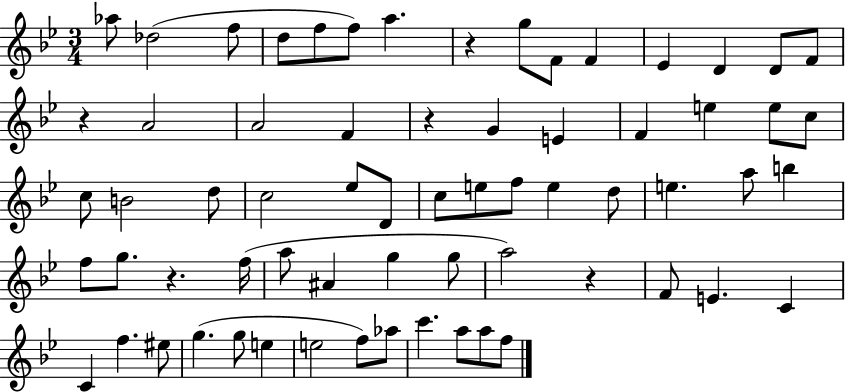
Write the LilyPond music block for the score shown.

{
  \clef treble
  \numericTimeSignature
  \time 3/4
  \key bes \major
  aes''8 des''2( f''8 | d''8 f''8 f''8) a''4. | r4 g''8 f'8 f'4 | ees'4 d'4 d'8 f'8 | \break r4 a'2 | a'2 f'4 | r4 g'4 e'4 | f'4 e''4 e''8 c''8 | \break c''8 b'2 d''8 | c''2 ees''8 d'8 | c''8 e''8 f''8 e''4 d''8 | e''4. a''8 b''4 | \break f''8 g''8. r4. f''16( | a''8 ais'4 g''4 g''8 | a''2) r4 | f'8 e'4. c'4 | \break c'4 f''4. eis''8 | g''4.( g''8 e''4 | e''2 f''8) aes''8 | c'''4. a''8 a''8 f''8 | \break \bar "|."
}